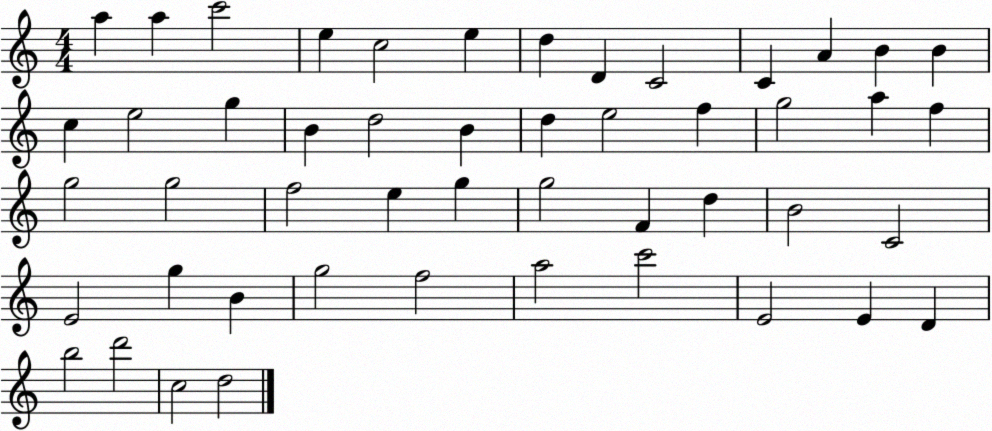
X:1
T:
M:4/4
L:1/8
K:C
a2 a2 c'4 | e2 c4 e2 | d2 D2 C4 | C2 A2 B2 B2 |
c2 e4 g2 | B2 d4 B2 | d2 e4 f2 | g4 a2 f2 |
g4 g4 | f4 e2 g2 | g4 F2 d2 | B4 C4 |
E4 g2 B2 | g4 f4 | a4 c'4 | E4 E2 D2 |
b4 d'4 | c4 d4 |]